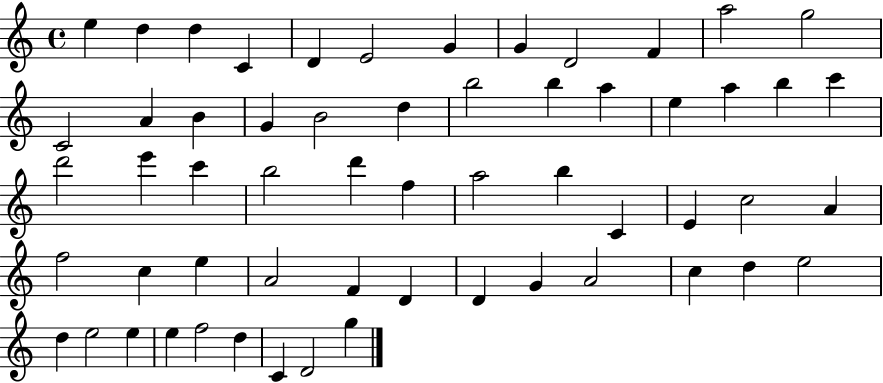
X:1
T:
M:C
L:1/8
K:C
e2 d2 d2 C2 | D2 E4 G2 | G2 D4 F2 | a4 g4 |
C4 A2 B2 | G2 B4 d2 | b4 b2 a2 | e2 a2 b2 c'2 |
d'4 e'2 c'2 | b4 d'2 f2 | a4 b2 C2 | E2 c4 A2 |
f4 c2 e2 | A4 F2 D2 | D2 G2 A4 | c2 d2 e4 |
d2 e4 e2 | e2 f4 d2 | C2 D4 g2 |]